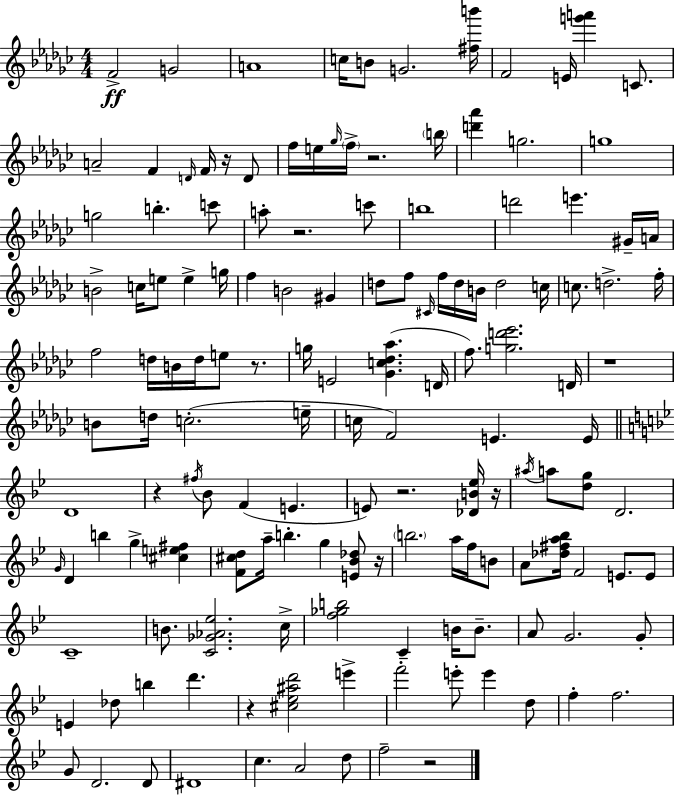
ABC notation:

X:1
T:
M:4/4
L:1/8
K:Ebm
!ff!!accent!F4 =G4 | =A8 | =c/2 =B =G6 [^f=b']/2 | F4 =E/2 [=g'=a']2 =C3/2 |
!tenuto!=A4 F2 {=D/2} F/2 z/2 =D | f/2 =e/2 {g/2} !accent!f/2 z6 =b/2 | [=d'a']2 =g6 | =g8 |
=g4 .=b3 =c' | .=a z6 =c' | =b8 | =d'4 =e'3 !tenuto!^G/2 =A/2 |
!accent!=B4 =c/2 =e !accent!=e2 =g/2 | f2 =B4 ^G2 | =d f {^C/2} f/2 =d/2 =B/2 =d4 =c/2 | =c3/2 !accent!=d6 .f/2 |
f4 =d/2 =B/2 =d/2 =e z3/2 | =g/2 =E4 ([_G=cda]3 =D/2 | f3/2) [=g=d'e']6 =D/2 | z8 |
=B =d/2 (.=c6 !tenuto!=e/2 | =c/2 F4) =E3 =E/2 ||
K:Bb
D8 | z2 {/^f/2} B (=F2 =E3 | =E) z6 [_D=B_e]/2 z/2 | {/^a/2} =a [dg] D6 |
{G/2} D2 =b2 !accent!g2 [^c=e^f]2 | [F^cd] !tenuto!a/2 .=b3 g2 [=E_B_d] z/2 | =b6 a/2 f/2 =B | A [_d^fab]/2 =F4 =E3/2 =E |
!tenuto!C8 | =B3/2 [C_G_Ae]6 !accent!c/2 | [f_g=b]4 !tenuto!C2 =B/2 !tenuto!=B3/2 | A G6 .G |
=E2 _d =b2 =d'3 | z2 [^ce^ad']4 !accent!=e'2 | .f'4 .=e' =e'2 d | .f2 f6 |
G D6 D | ^D8 | c3 A4 d | !tenuto!f4 z4 |]